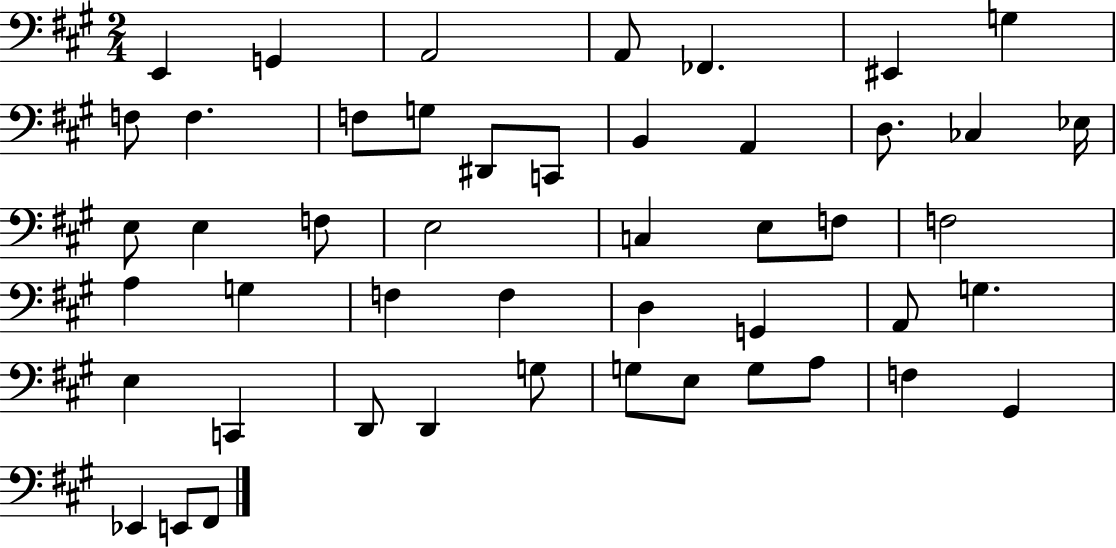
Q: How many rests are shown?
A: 0